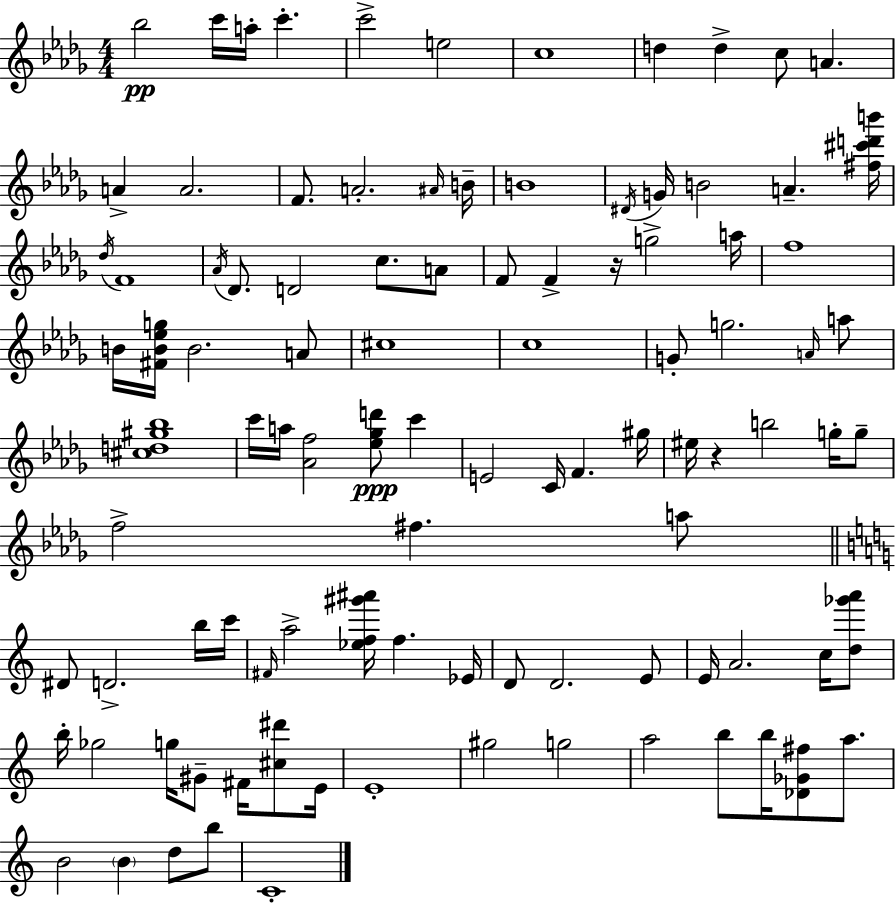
{
  \clef treble
  \numericTimeSignature
  \time 4/4
  \key bes \minor
  bes''2\pp c'''16 a''16-. c'''4.-. | c'''2-> e''2 | c''1 | d''4 d''4-> c''8 a'4. | \break a'4-> a'2. | f'8. a'2.-. \grace { ais'16 } b'16-- | b'1 | \acciaccatura { dis'16 } g'16 b'2 a'4.-- <fis'' cis''' d''' b'''>16 | \break \acciaccatura { des''16 } f'1 | \acciaccatura { aes'16 } des'8. d'2 c''8. a'8 | f'8 f'4-> r16 g''2-> a''16 | f''1 | \break b'16 <fis' b' ees'' g''>16 b'2. a'8 | cis''1 | c''1 | g'8-. g''2. \grace { a'16 } a''8 | \break <cis'' d'' gis'' bes''>1 | c'''16 a''16 <aes' f''>2 <ees'' ges'' d'''>8\ppp c'''4 | e'2 c'16 f'4. gis''16 | eis''16 r4 b''2 g''16-. g''8-- | \break f''2-> fis''4. a''8 | \bar "||" \break \key c \major dis'8 d'2.-> b''16 c'''16 | \grace { fis'16 } a''2-> <ees'' f'' gis''' ais'''>16 f''4. ees'16 | d'8 d'2. e'8 | e'16 a'2. c''16 <d'' ges''' a'''>8 | \break b''16-. ges''2 g''16 gis'8-- fis'16 <cis'' dis'''>8 e'16 | e'1-. | gis''2 g''2 | a''2 b''8 b''16 <des' ges' fis''>8 a''8. | \break b'2 \parenthesize b'4 d''8 b''8 | c'1-. | \bar "|."
}